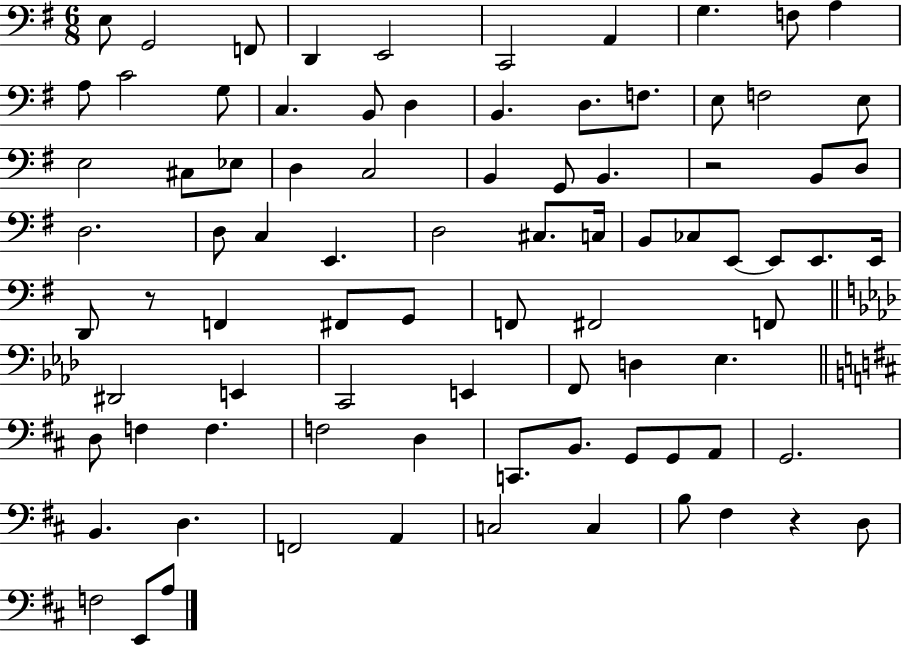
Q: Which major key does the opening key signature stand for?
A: G major